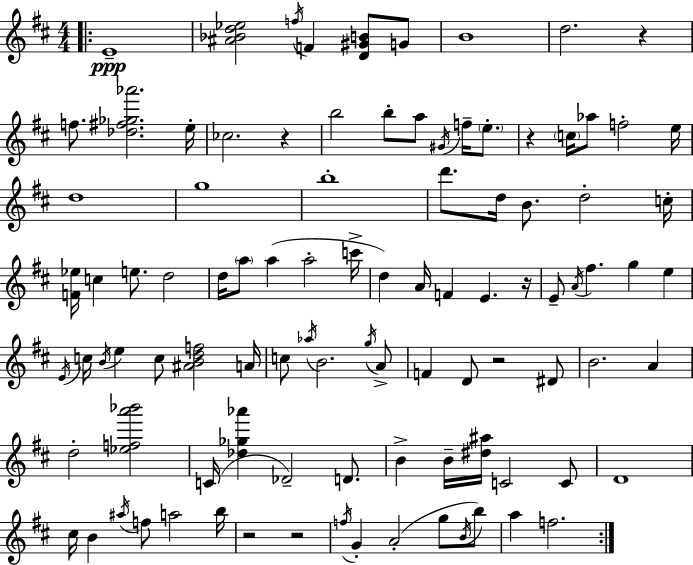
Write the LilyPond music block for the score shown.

{
  \clef treble
  \numericTimeSignature
  \time 4/4
  \key d \major
  \repeat volta 2 { \bar ".|:" e'1--\ppp | <ais' bes' d'' ees''>2 \acciaccatura { f''16 } f'4 <d' gis' b'>8 g'8 | b'1 | d''2. r4 | \break f''8. <des'' fis'' ges'' aes'''>2. e''16-. | ces''2. r4 | b''2 b''8-. a''8 \acciaccatura { gis'16 } f''16-- \parenthesize e''8.-. | r4 \parenthesize c''16 aes''8 f''2-. e''16 | \break d''1 | g''1 | b''1-. | d'''8. d''16 b'8. d''2-. c''16-. | \break <f' ees''>16 c''4 e''8. d''2 | d''16 \parenthesize a''8 a''4( a''2-. c'''16-> | d''4) a'16 f'4 e'4. r16 | e'8-- \acciaccatura { a'16 } fis''4. g''4 e''4 | \break \acciaccatura { e'16 } c''16 \acciaccatura { b'16 } e''4 c''8 <ais' b' d'' f''>2 a'16 | c''8 \acciaccatura { aes''16 } b'2. \acciaccatura { g''16 } a'8-> | f'4 d'8 r2 dis'8 | b'2. a'4 | \break d''2-. <ees'' f'' a''' bes'''>2 | c'16( <des'' ges'' aes'''>4 des'2--) d'8. | b'4-> b'16-- <dis'' ais''>16 c'2 c'8 | d'1 | \break cis''16 b'4 \acciaccatura { ais''16 } f''8 a''2 b''16 | r2 r2 | \acciaccatura { f''16 } g'4-. a'2-.( g''8 \acciaccatura { b'16 }) b''8 | a''4 f''2. | \break }
}